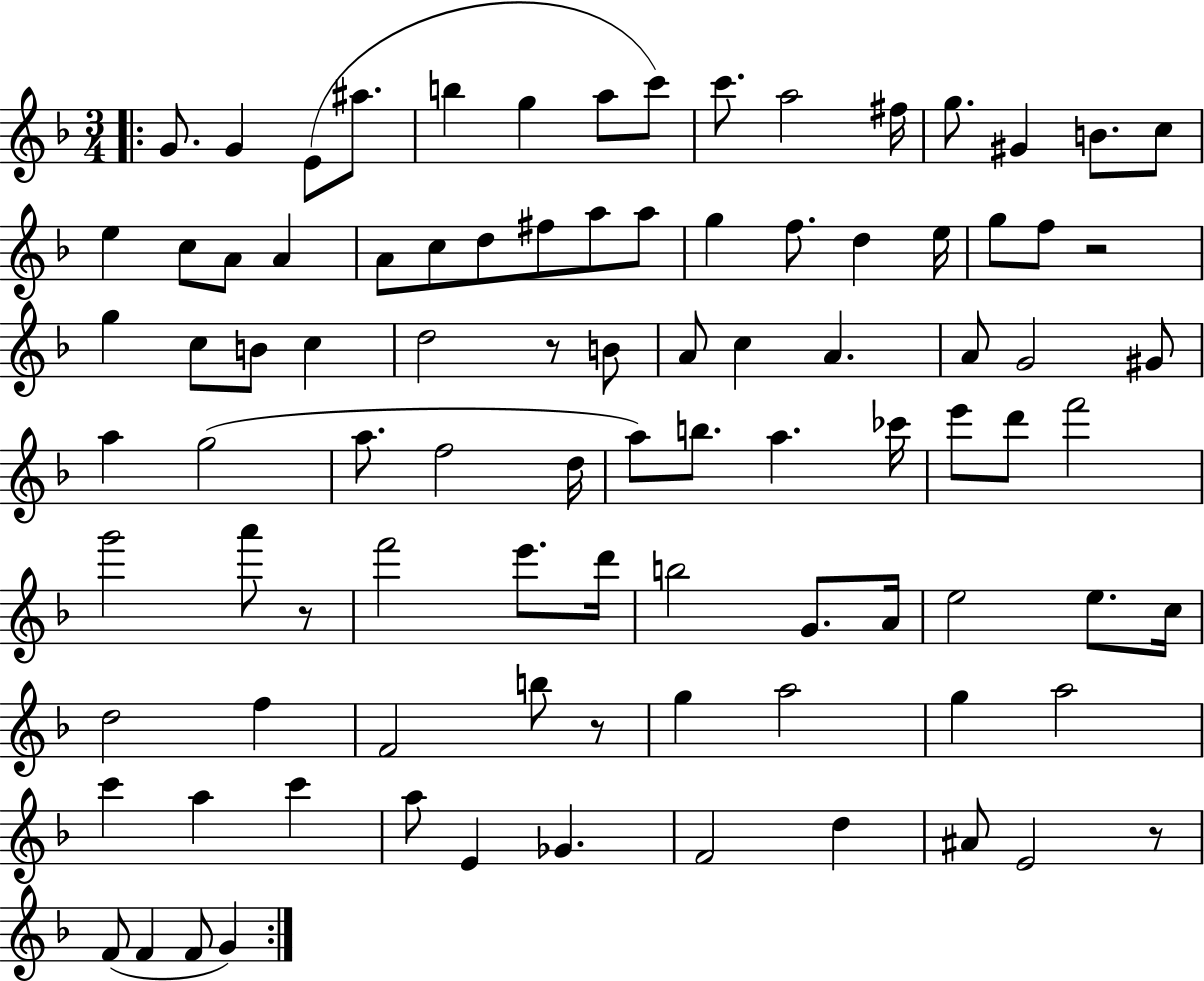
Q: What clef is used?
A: treble